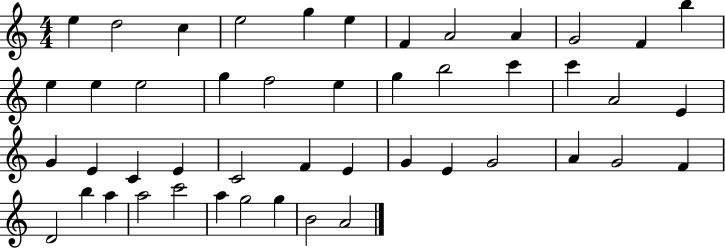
E5/q D5/h C5/q E5/h G5/q E5/q F4/q A4/h A4/q G4/h F4/q B5/q E5/q E5/q E5/h G5/q F5/h E5/q G5/q B5/h C6/q C6/q A4/h E4/q G4/q E4/q C4/q E4/q C4/h F4/q E4/q G4/q E4/q G4/h A4/q G4/h F4/q D4/h B5/q A5/q A5/h C6/h A5/q G5/h G5/q B4/h A4/h